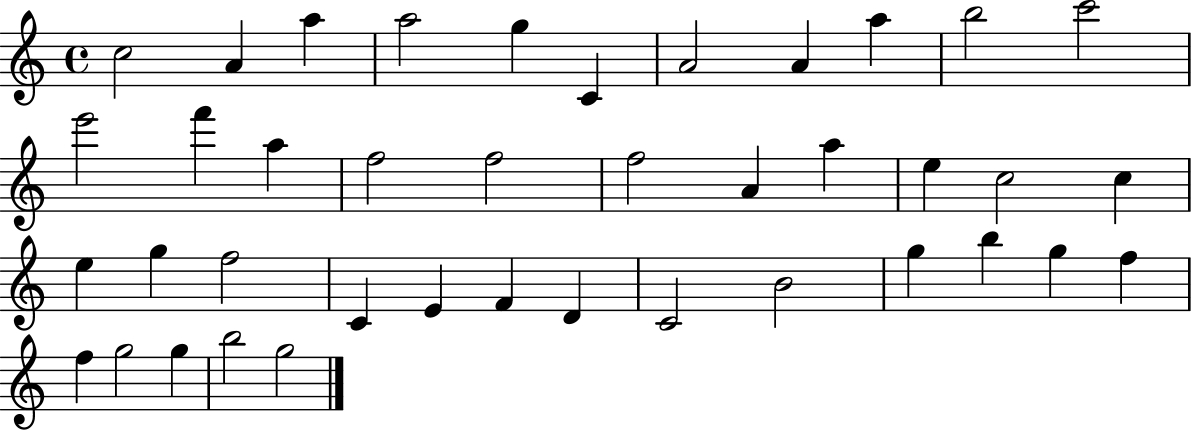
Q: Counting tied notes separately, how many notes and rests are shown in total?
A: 40